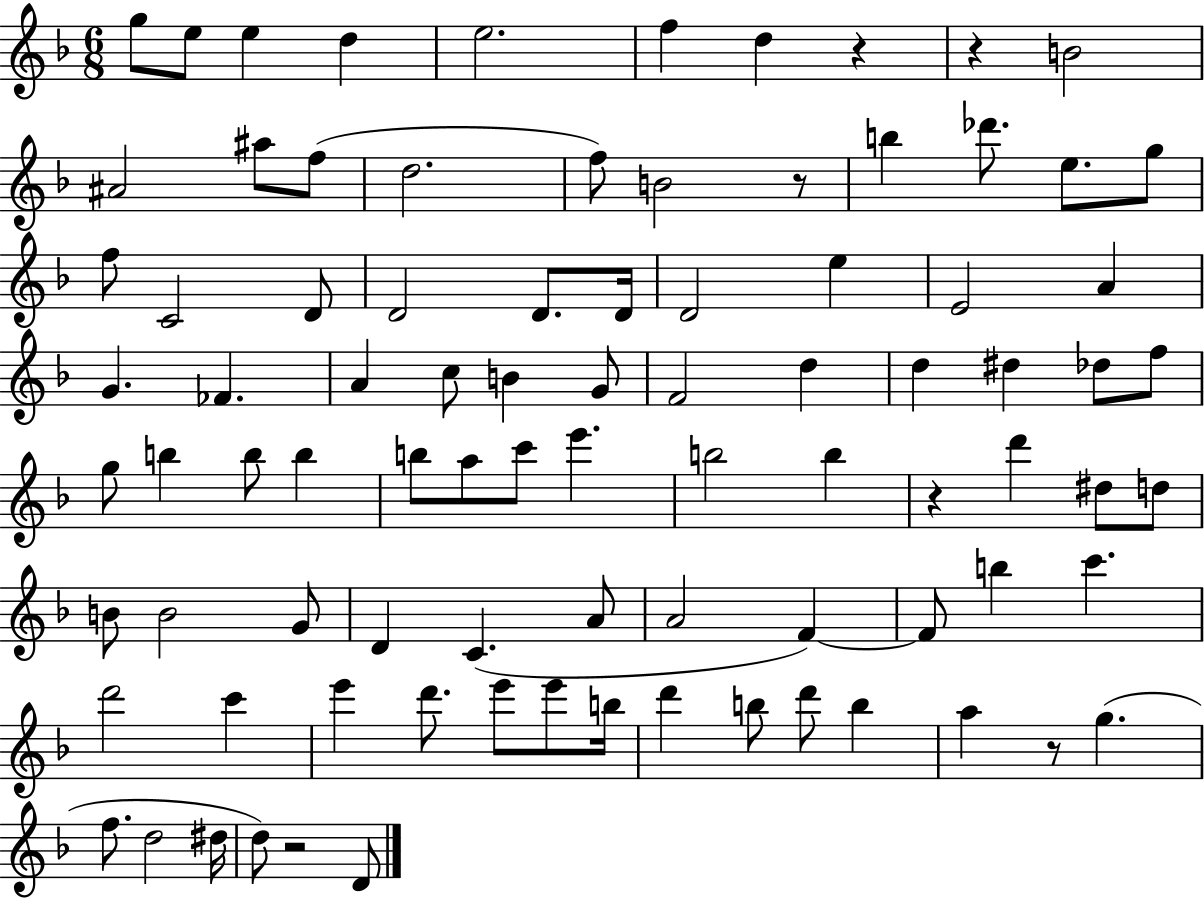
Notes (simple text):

G5/e E5/e E5/q D5/q E5/h. F5/q D5/q R/q R/q B4/h A#4/h A#5/e F5/e D5/h. F5/e B4/h R/e B5/q Db6/e. E5/e. G5/e F5/e C4/h D4/e D4/h D4/e. D4/s D4/h E5/q E4/h A4/q G4/q. Fb4/q. A4/q C5/e B4/q G4/e F4/h D5/q D5/q D#5/q Db5/e F5/e G5/e B5/q B5/e B5/q B5/e A5/e C6/e E6/q. B5/h B5/q R/q D6/q D#5/e D5/e B4/e B4/h G4/e D4/q C4/q. A4/e A4/h F4/q F4/e B5/q C6/q. D6/h C6/q E6/q D6/e. E6/e E6/e B5/s D6/q B5/e D6/e B5/q A5/q R/e G5/q. F5/e. D5/h D#5/s D5/e R/h D4/e